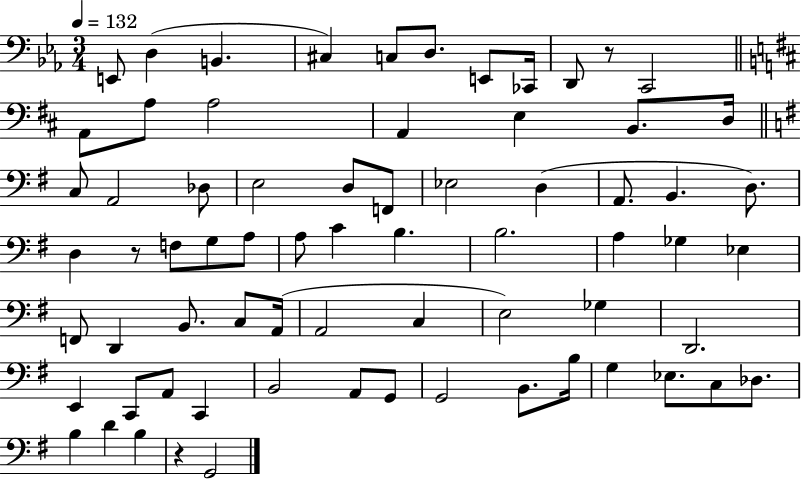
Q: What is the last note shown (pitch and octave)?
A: G2